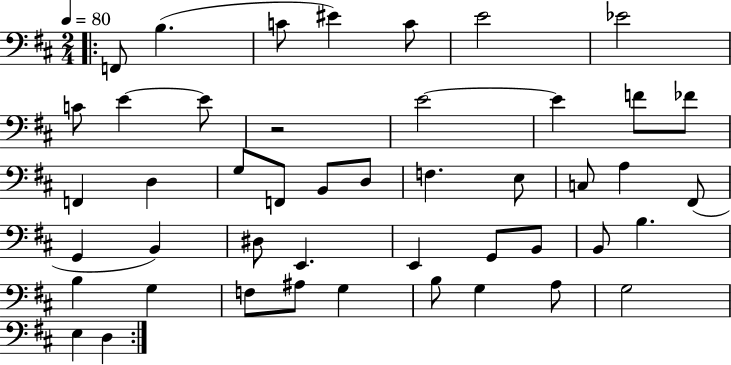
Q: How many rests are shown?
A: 1